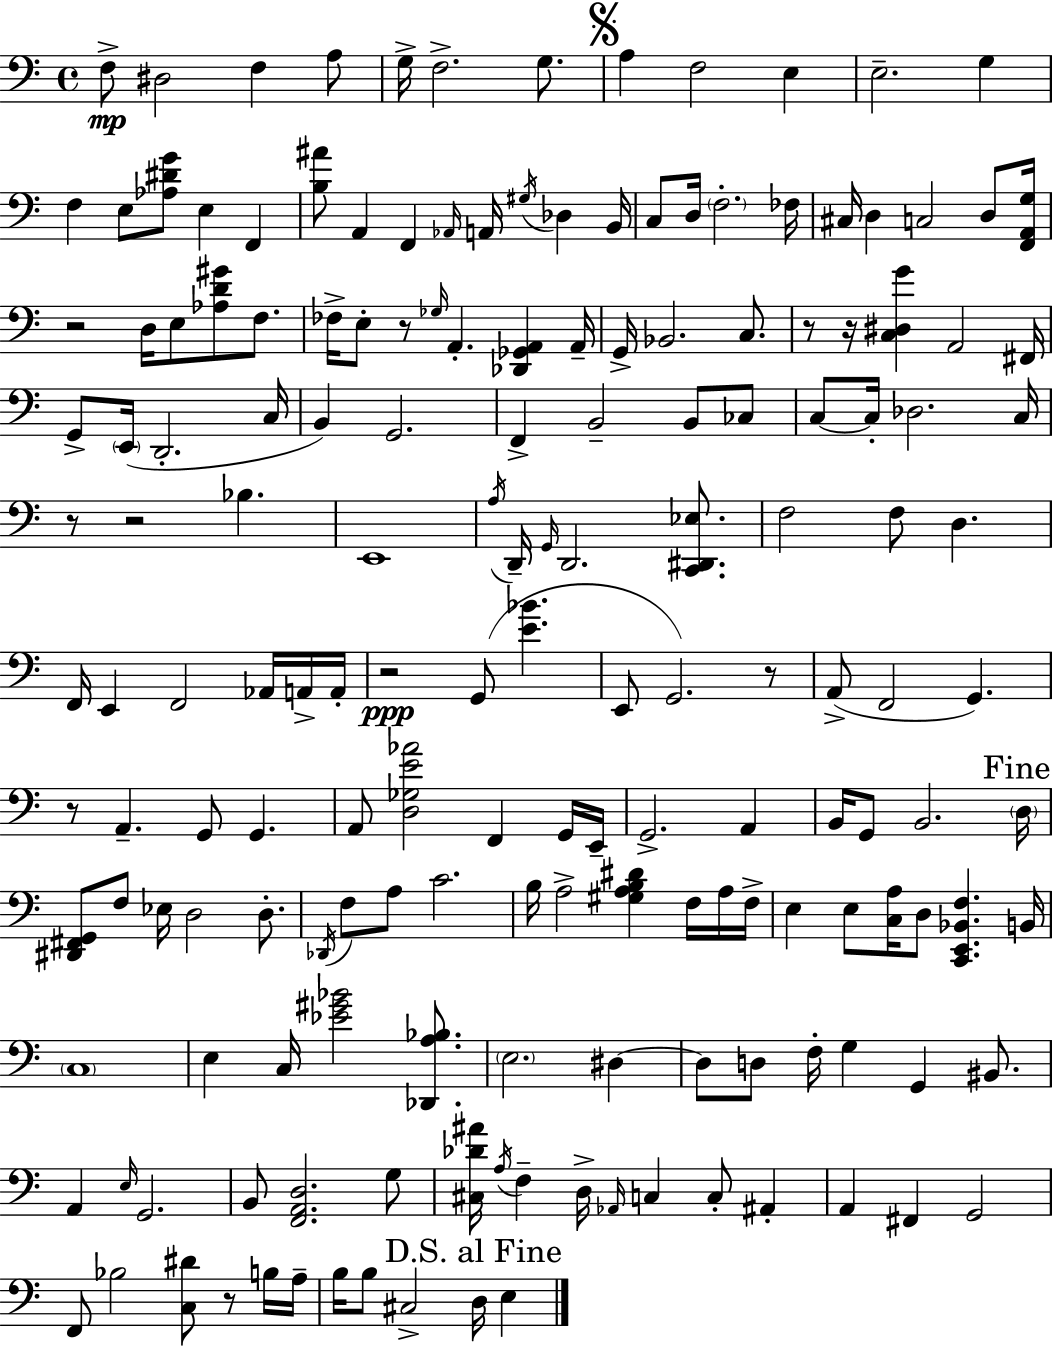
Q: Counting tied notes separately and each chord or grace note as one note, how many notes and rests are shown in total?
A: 172